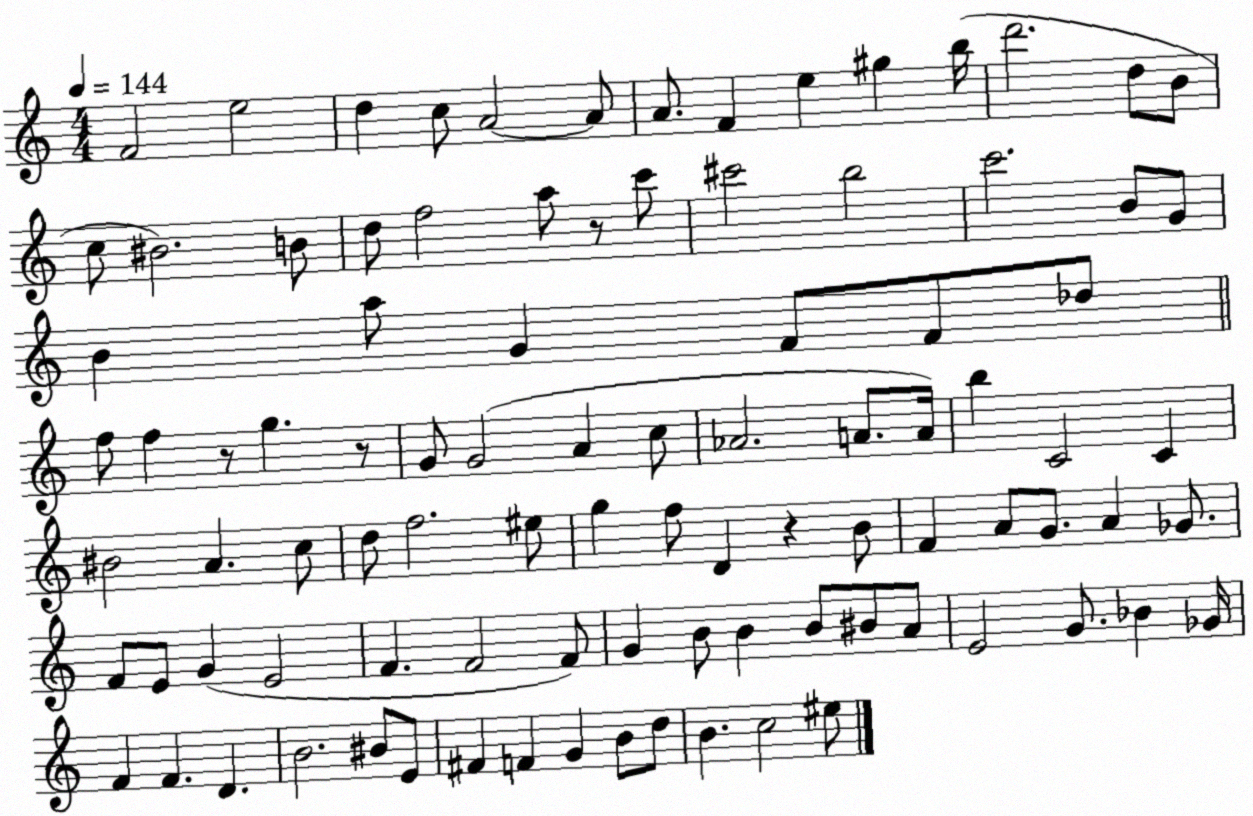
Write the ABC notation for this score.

X:1
T:
M:4/4
L:1/8
Q:1/4=144
K:C
F4 e4 | d2 c A4- A | A3/2 F2 e2 ^g2 (b/2 | d'6 d B |
c ^B6) =B | d f4 a z c' | ^c'4 b4 | c'6 B G |
B2 a G2 F F _d ||
K:C
f f2 z g3 z | G (G4 A2 c | _A6 =A3/2 =A/2) | b2 C4 C2 |
^B4 A3 c | d f6 ^e | g2 f D2 z2 B | F2 A G3/2 A2 _G3/2 |
F E (G2 E4 | F3 F4 F) | G2 B B2 B ^B A | E4 G3/2 _B2 _G/2 |
F2 F3 D3 | B6 ^B E | ^F2 =F2 G2 B d | B3 c4 ^e |]